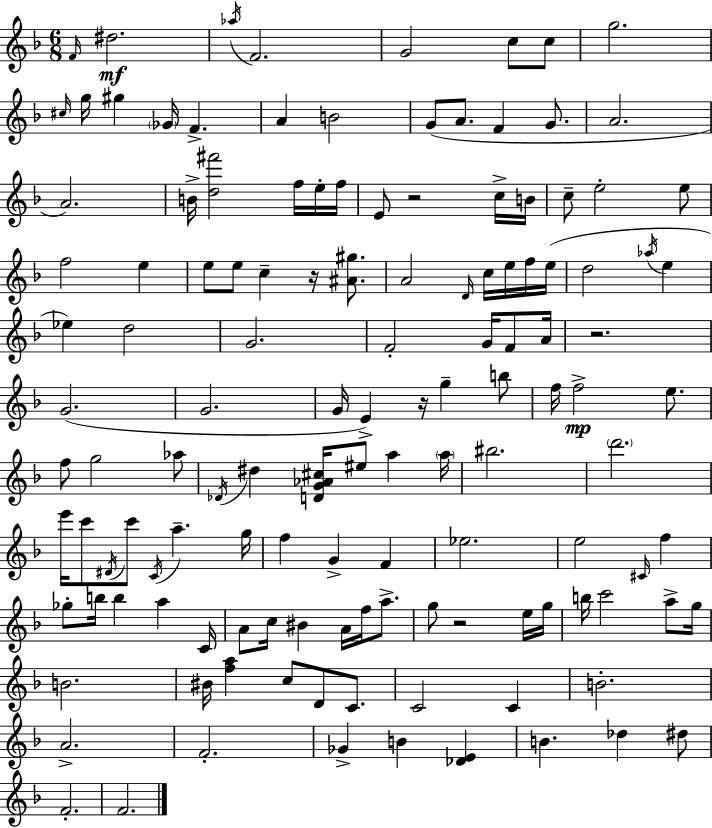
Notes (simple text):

{F4/s} D#5/h. {Ab5/s} F4/h. G4/h C5/e C5/e G5/h. {C#5/s} G5/s G#5/q Gb4/s F4/q. A4/q B4/h G4/e A4/e. F4/q G4/e. A4/h. A4/h. B4/s [D5,F#6]/h F5/s E5/s F5/s E4/e R/h C5/s B4/s C5/e E5/h E5/e F5/h E5/q E5/e E5/e C5/q R/s [A#4,G#5]/e. A4/h {D4/s} C5/s E5/s F5/s E5/s D5/h {Ab5/s} E5/q Eb5/q D5/h G4/h. F4/h G4/s F4/e A4/s R/h. G4/h. G4/h. G4/s E4/q R/s G5/q B5/e F5/s F5/h E5/e. F5/e G5/h Ab5/e {Db4/s} D#5/q [D4,G4,Ab4,C#5]/s E#5/e A5/q A5/s B#5/h. D6/h. E6/s C6/e {D#4/s} C6/e {C4/s} A5/q. G5/s F5/q G4/q F4/q Eb5/h. E5/h {C#4/s} F5/q Gb5/e B5/s B5/q A5/q C4/s A4/e C5/s B#4/q A4/s F5/s A5/e. G5/e R/h E5/s G5/s B5/s C6/h A5/e G5/s B4/h. B#4/s [F5,A5]/q C5/e D4/e C4/e. C4/h C4/q B4/h. A4/h. F4/h. Gb4/q B4/q [Db4,E4]/q B4/q. Db5/q D#5/e F4/h. F4/h.